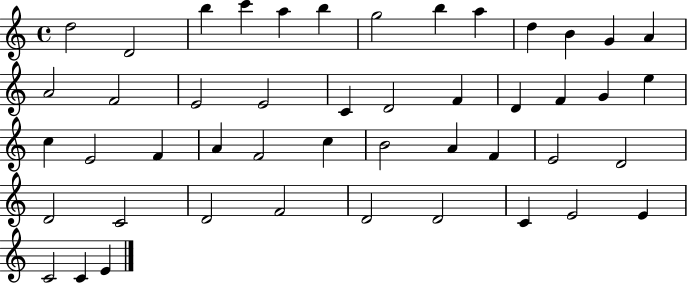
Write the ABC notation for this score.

X:1
T:
M:C
L:1/8
K:C
d4 D4 | b2 c'2 a2 b2 | g4 b2 a2 | d2 B2 G2 A2 |
A4 F4 | E4 E4 | C2 D4 F2 | D2 F2 G2 e2 |
c2 E4 F2 | A2 F4 c2 | B4 A2 F2 | E4 D4 |
D4 C4 | D4 F4 | D4 D4 | C2 E4 E2 |
C4 C2 E2 |]